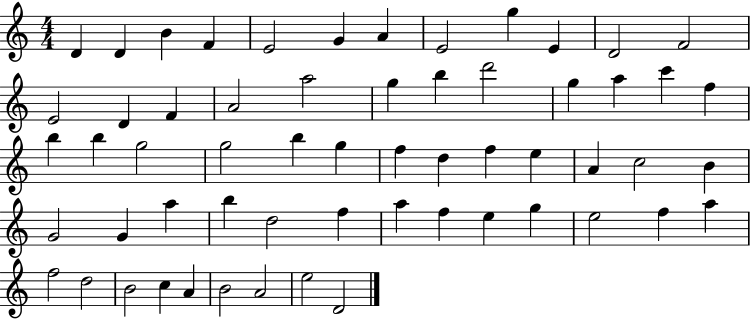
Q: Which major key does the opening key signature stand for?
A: C major